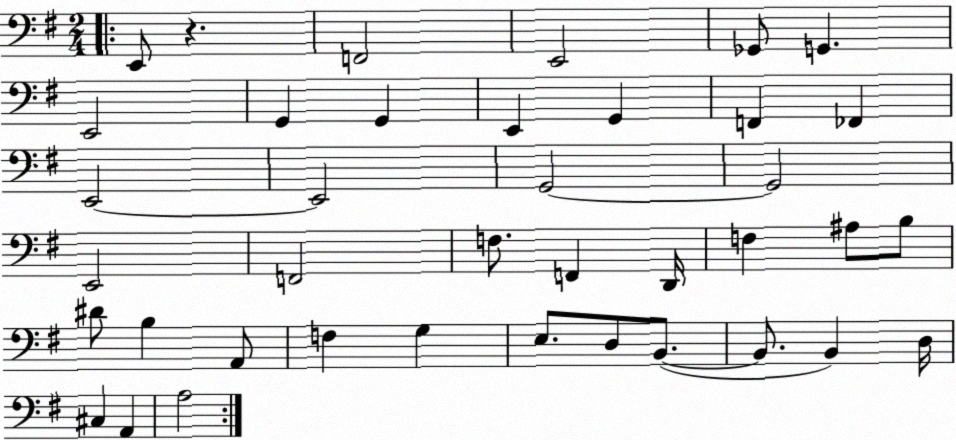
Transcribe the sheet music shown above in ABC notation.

X:1
T:
M:2/4
L:1/8
K:G clef=bass
|: E,, z3 | =F,,4 | E,,4 | _G,, =G,,3 |
E,,4 | G,,2 G,,2 | E,,2 G,,2 | =F,,2 _F,,2 |
E,,4- | E,,4 | G,,4- | G,,4 |
E,,4 | =F,,4 | =F,3/2 =F,,2 D,,/2 | =F,2 ^A, B, |
^D B,2 A,, | =F,2 G,2 | E,3/2 D, (B,,3/2- | B,,3/2 B,,2) D,/2 |
^C,2 A,,2 | A,4 :|